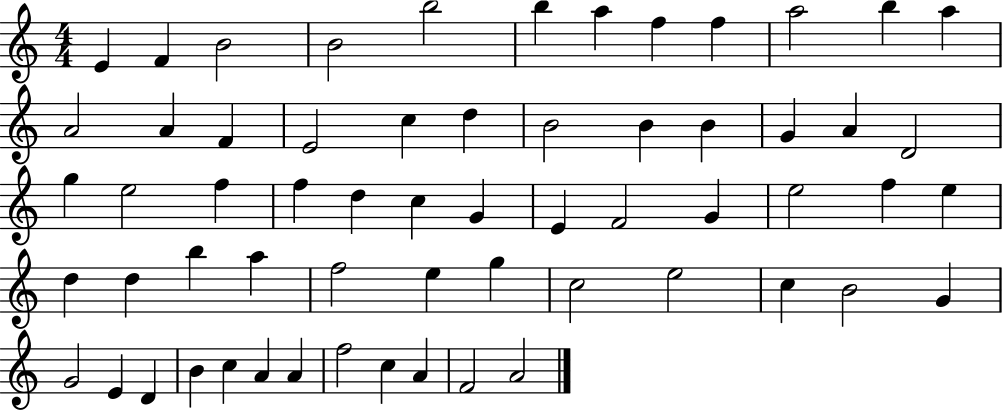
X:1
T:
M:4/4
L:1/8
K:C
E2 F2 B4 | B4 b4 | b2 a2 f2 f2 | a4 b2 a2 |
A4 A2 F2 | E4 c2 d2 | B4 B2 B2 | G2 A2 D4 |
g2 e4 f2 | f2 d2 c2 G2 | E2 F4 G2 | e4 f2 e2 |
d2 d2 b2 a2 | f4 e2 g2 | c4 e4 | c2 B4 G2 |
G4 E2 D2 | B2 c2 A2 A2 | f4 c2 A2 | F4 A4 |]